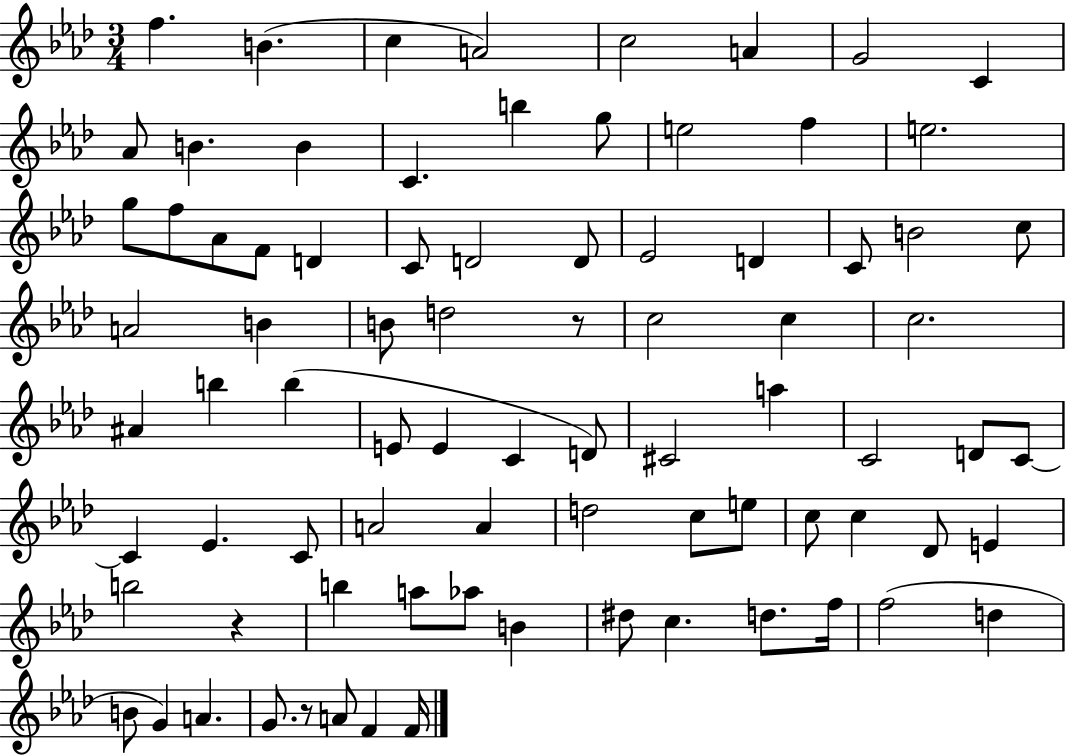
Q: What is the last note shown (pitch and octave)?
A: F4